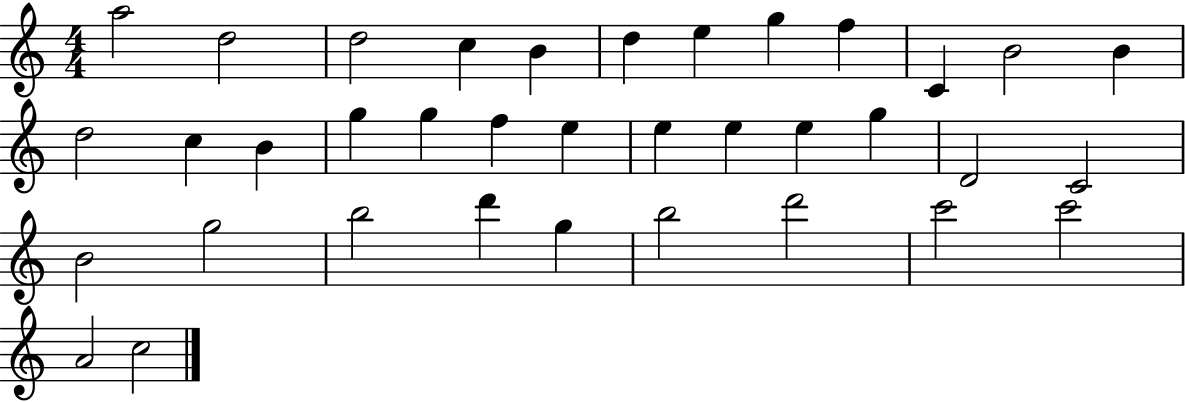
{
  \clef treble
  \numericTimeSignature
  \time 4/4
  \key c \major
  a''2 d''2 | d''2 c''4 b'4 | d''4 e''4 g''4 f''4 | c'4 b'2 b'4 | \break d''2 c''4 b'4 | g''4 g''4 f''4 e''4 | e''4 e''4 e''4 g''4 | d'2 c'2 | \break b'2 g''2 | b''2 d'''4 g''4 | b''2 d'''2 | c'''2 c'''2 | \break a'2 c''2 | \bar "|."
}